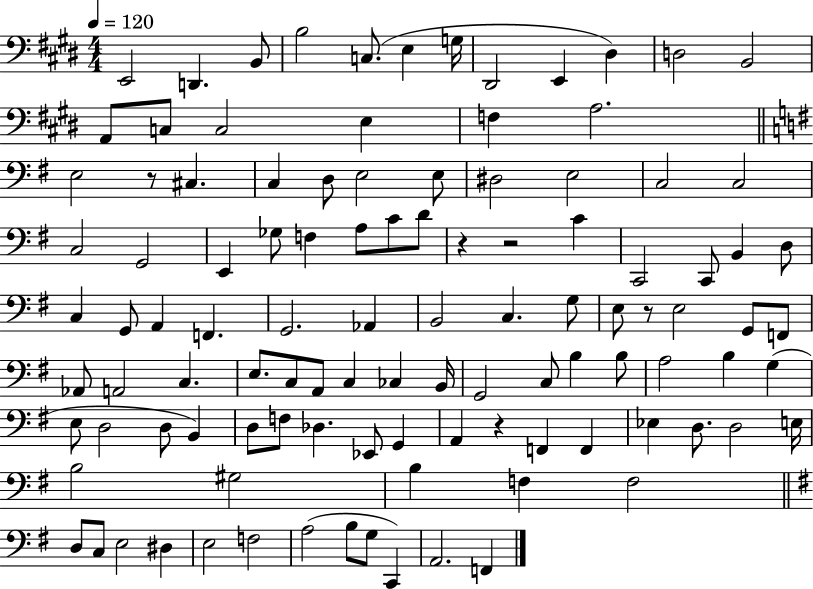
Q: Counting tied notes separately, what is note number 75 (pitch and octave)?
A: D3